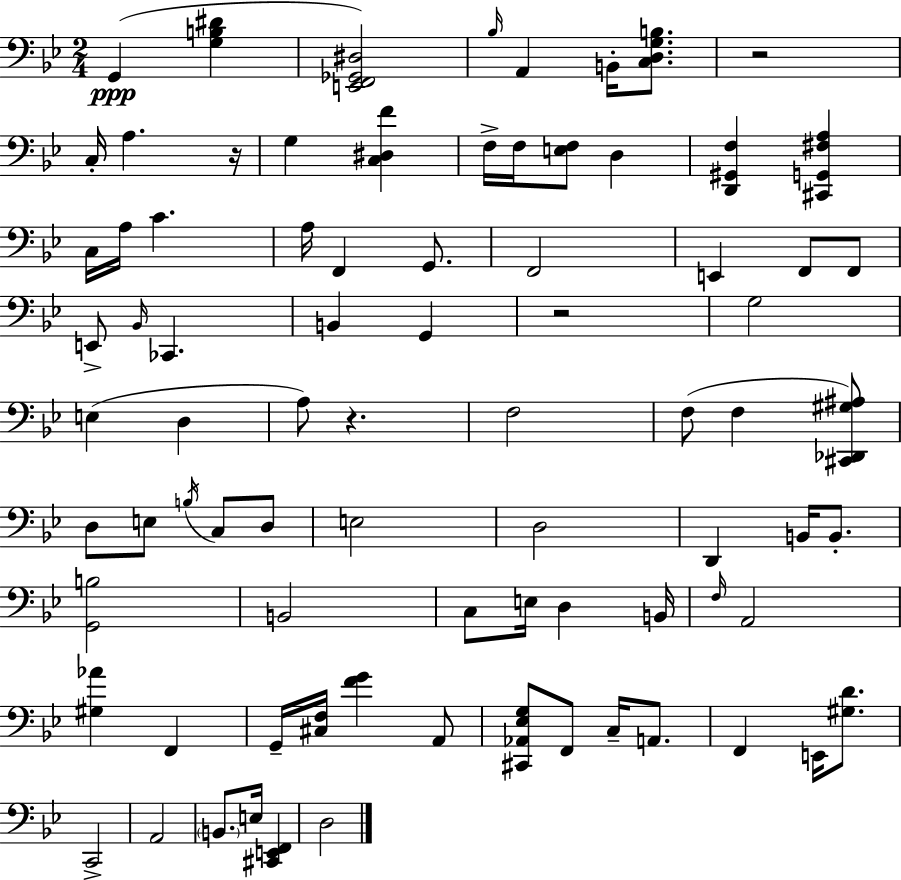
G2/q [G3,B3,D#4]/q [E2,F2,Gb2,D#3]/h {Bb3/s} A2/q B2/s [C3,D3,G3,B3]/e. R/h C3/s A3/q. R/s G3/q [C3,D#3,F4]/q F3/s F3/s [E3,F3]/e D3/q [D2,G#2,F3]/q [C#2,G2,F#3,A3]/q C3/s A3/s C4/q. A3/s F2/q G2/e. F2/h E2/q F2/e F2/e E2/e {Bb2/s} Cb2/q. B2/q G2/q R/h G3/h E3/q D3/q A3/e R/q. F3/h F3/e F3/q [C#2,Db2,G#3,A#3]/e D3/e E3/e {B3/s} C3/e D3/e E3/h D3/h D2/q B2/s B2/e. [G2,B3]/h B2/h C3/e E3/s D3/q B2/s {F3/s} A2/h [G#3,Ab4]/q F2/q G2/s [C#3,F3]/s [F4,G4]/q A2/e [C#2,Ab2,Eb3,G3]/e F2/e C3/s A2/e. F2/q E2/s [G#3,D4]/e. C2/h A2/h B2/e. E3/s [C#2,E2,F2]/q D3/h